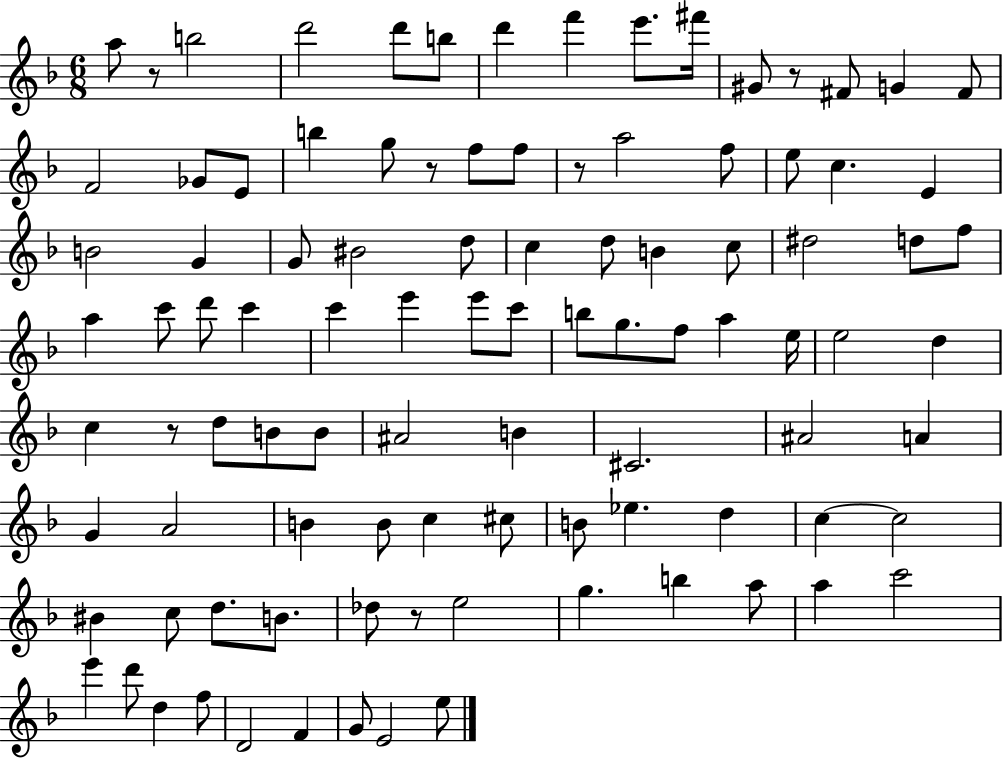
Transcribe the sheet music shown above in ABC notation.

X:1
T:
M:6/8
L:1/8
K:F
a z =b4 | d'4 d' =b | d'2 f'2 e'3/2 ^f'/2 | ^G z ^F =G2 ^F |
F4 _G E | =b2 g z f f | z a4 f | e c3 E2 |
=B4 G2 | G ^B4 d | c2 d =B2 c | ^d4 =d f |
a2 c' d' c'2 | c'2 e'2 e' c' | =b g3/2 f a2 e/2 | e4 d2 |
c2 z d =B =B | ^A4 =B2 | ^C6 | ^A4 =A2 |
G2 A4 | =B2 =B c2 ^c | =B _e3 d2 | c2- c4 |
^B2 c d3/2 =B3/2 | _d z e4 | g3 =b2 a | a2 c'4 |
e'2 d' d2 f | D4 F2 | G E4 e |]